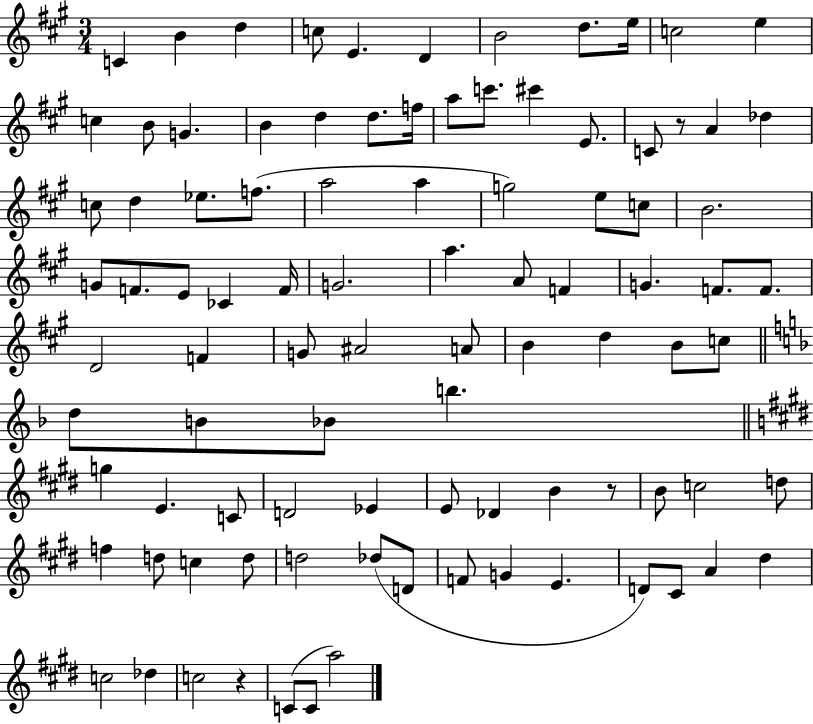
X:1
T:
M:3/4
L:1/8
K:A
=C2 B2 d2 | =c E3 D2 | B4 d3/2 e/2 | =c4 e2 |
=c2 B =G3 | B2 d2 d3/2 =f/2 | a =c'3/2 ^c'2 E3/2 | =C z A2 _d2 |
=c d2 _e3/2 (=f3/2 | a4 a2 | =g4) e =c | B6 |
=G =F3/2 E _C2 =F/2 | =G6 | a3 A =F2 | =G3 =F3/2 =F3/2 |
D4 =F2 | =G ^A4 =A | B2 d2 B =c ||
K:F
d =B _B =b3 ||
K:E
=g2 E3 =C | =D4 _E2 | E _D2 B2 z | B =c4 =d |
=f2 =d =c2 =d | =d4 (_d =D | =F =G2 E3 | =D) C A2 ^d2 |
=c4 _d2 | =c4 z2 | (=C =C a4) |]